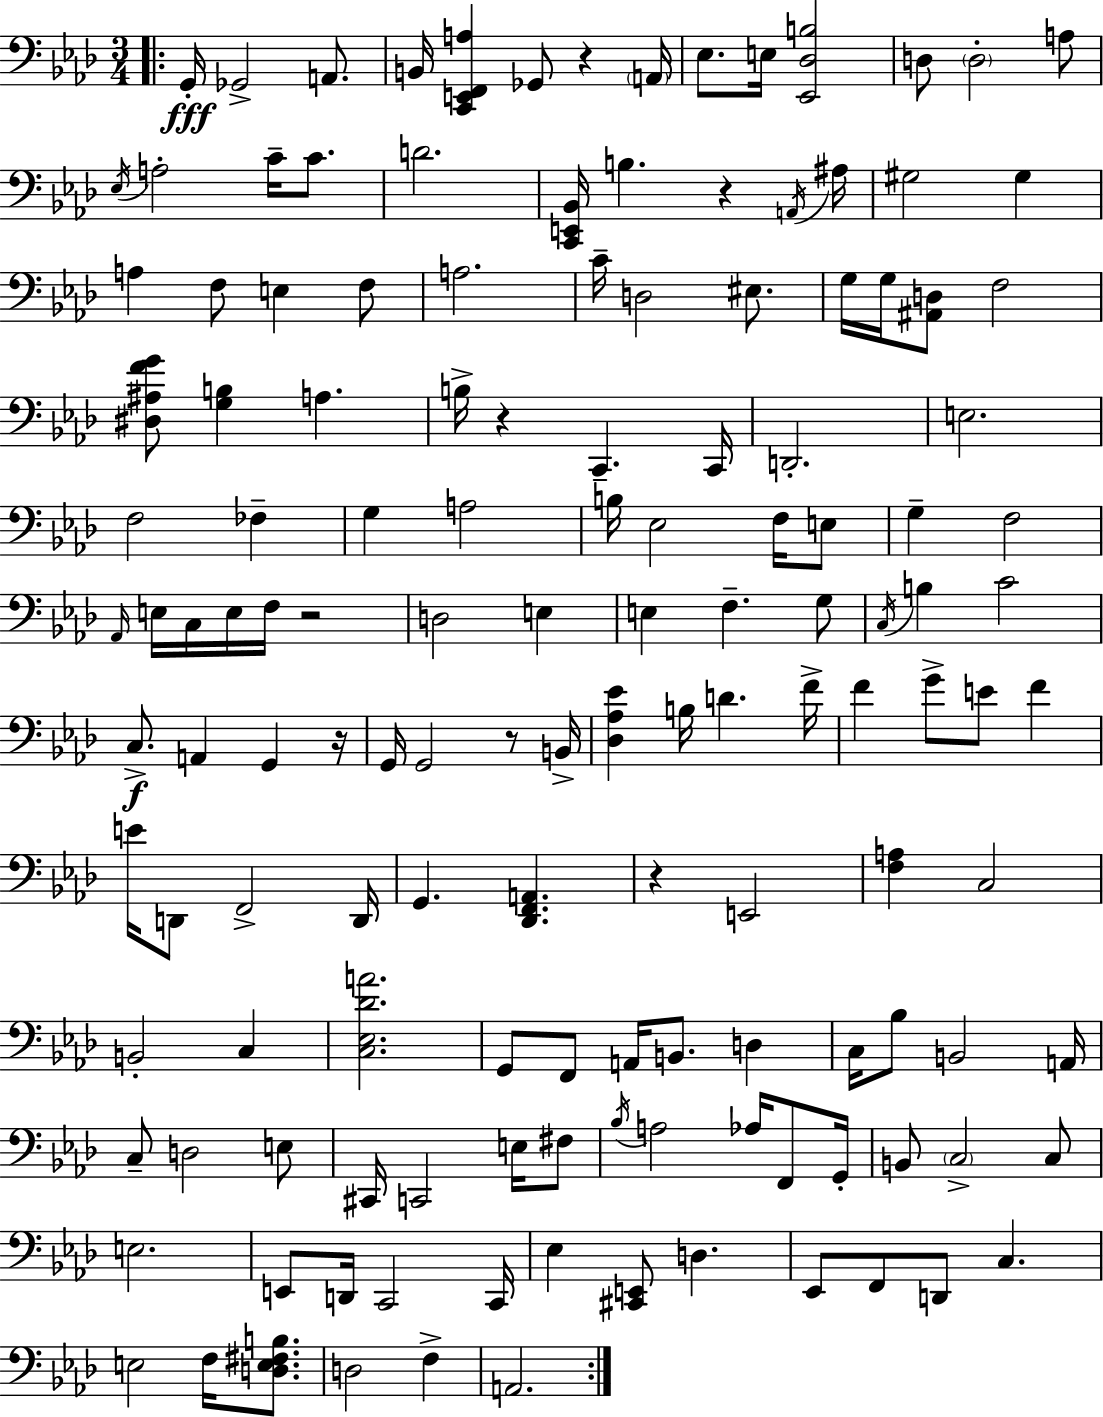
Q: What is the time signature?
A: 3/4